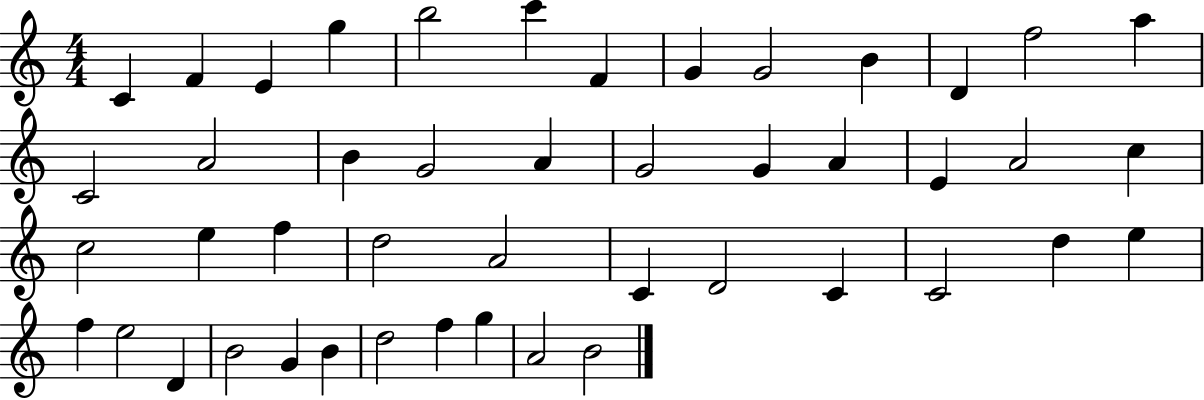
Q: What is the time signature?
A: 4/4